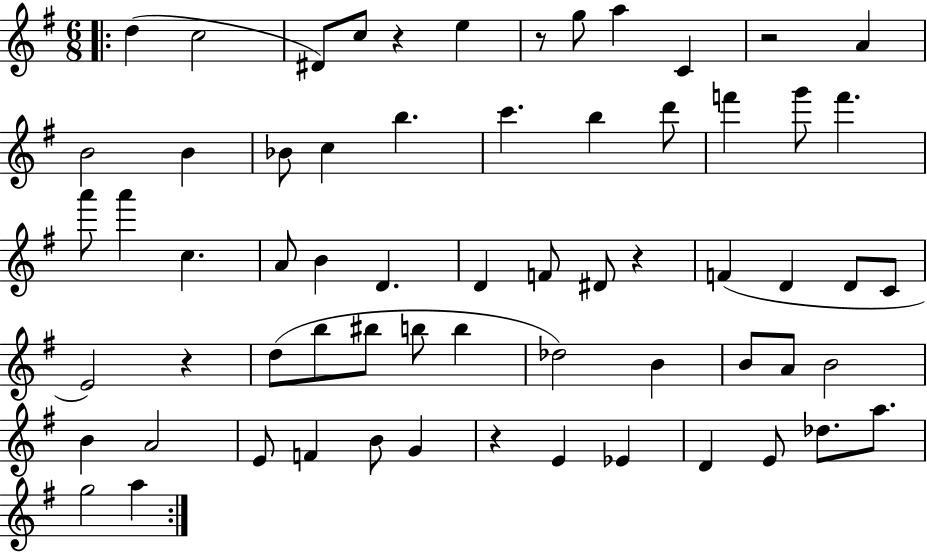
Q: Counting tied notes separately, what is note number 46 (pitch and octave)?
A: A4